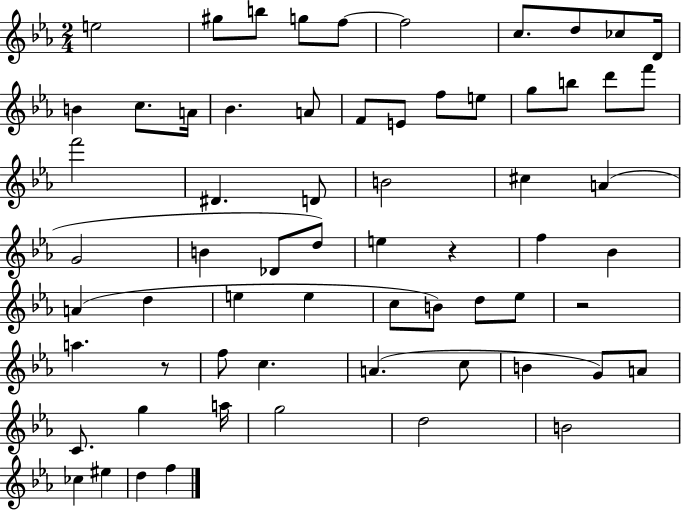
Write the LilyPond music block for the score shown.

{
  \clef treble
  \numericTimeSignature
  \time 2/4
  \key ees \major
  e''2 | gis''8 b''8 g''8 f''8~ | f''2 | c''8. d''8 ces''8 d'16 | \break b'4 c''8. a'16 | bes'4. a'8 | f'8 e'8 f''8 e''8 | g''8 b''8 d'''8 f'''8 | \break f'''2 | dis'4. d'8 | b'2 | cis''4 a'4( | \break g'2 | b'4 des'8 d''8) | e''4 r4 | f''4 bes'4 | \break a'4( d''4 | e''4 e''4 | c''8 b'8) d''8 ees''8 | r2 | \break a''4. r8 | f''8 c''4. | a'4.( c''8 | b'4 g'8) a'8 | \break c'8. g''4 a''16 | g''2 | d''2 | b'2 | \break ces''4 eis''4 | d''4 f''4 | \bar "|."
}